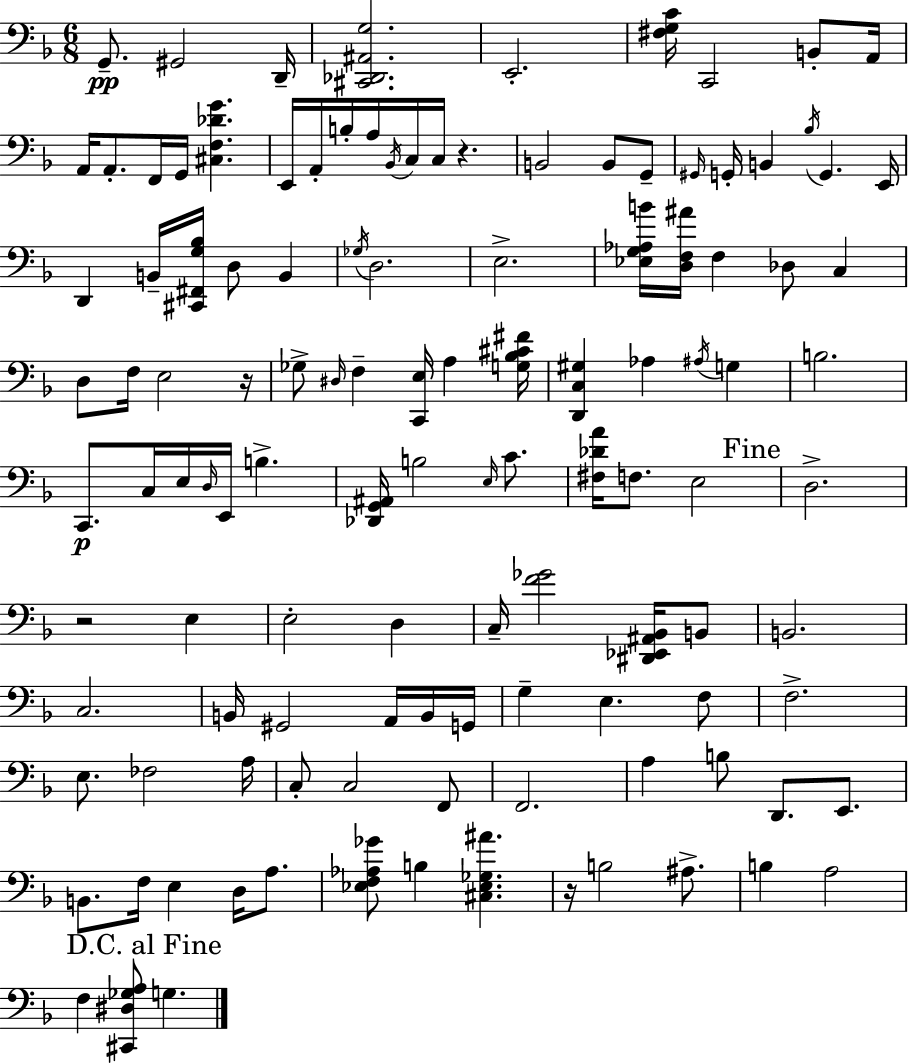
X:1
T:
M:6/8
L:1/8
K:F clef=bass
!pp!!tenuto!G,,3/2 ^G,,4 !tenuto!D,,/2 | [^C,,_D,,^A,,G,]6 | .E,,6 | [^F,G,C]/2 C,,4 .=B,, A,,/2 |
A,,/2 .A,,3/2 F,,/2 G,,/2 [^C,F,_DG]3 | E,,/2 .A,,/2 .=B,/2 A,/2 {/_B,,/2} C,/2 C,/2 z3 | =B,,4 =B,, !tenuto!G,, | {^G,,/2} .=G,,/2 =B,,2 {/_B,/2} =G,,3 E,,/2 |
D,,2 !tenuto!=B,,/2 [^C,,^F,,G,_B,]/2 D, =B,,2 | {/_G,/2} D,6 | !accent!E,6 | [_E,G,_A,=B]/2 [D,F,^A]/2 F,2 _D, C,2 |
D, F,/2 E,4 z/2 | !accent!_G, {^D,/2} !tenuto!F,2 [C,,E,]/2 A,2 [=G,B,^C^F]/2 | [D,,C,^G,]2 _A,2 {/^A,/2} =G,2 | =B,6 |
!p!C,,3/2 C,/2 E,/2 {D,/2} E,,/2 !accent!=B,3 | [_D,,G,,^A,,]/2 =B,4 {E,/2} C3/2 | [^F,_DA]/2 =F,3/2 E,4 "^Fine"| !accent!D,6 |
z4 E,2 | .E,4 D,2 | !tenuto!C,/2 [F_G]4 [^D,,_E,,^A,,B,,]/2 =B,, | =B,,6 |
C,6 | =B,,/2 ^G,,4 A,,/2 =B,,/2 =G,,/2 | !tenuto!G,2 E,3 F, | !accent!F,6 |
E,3/2 _F,4 A,/2 | .C, C,4 F,, | F,,6 | A,2 =B, D,,3/2 E,,3/2 |
=B,,3/2 F,/2 E,2 D,/2 A,3/2 | [_E,F,_A,_G] =B,2 [^C,_E,_G,^A]3 | z/2 =B,4 !accent!^A,3/2 | =B,2 A,4 |
F,2 [^C,,^D,_G,A,] =G,3 "^D.C. al Fine"|]